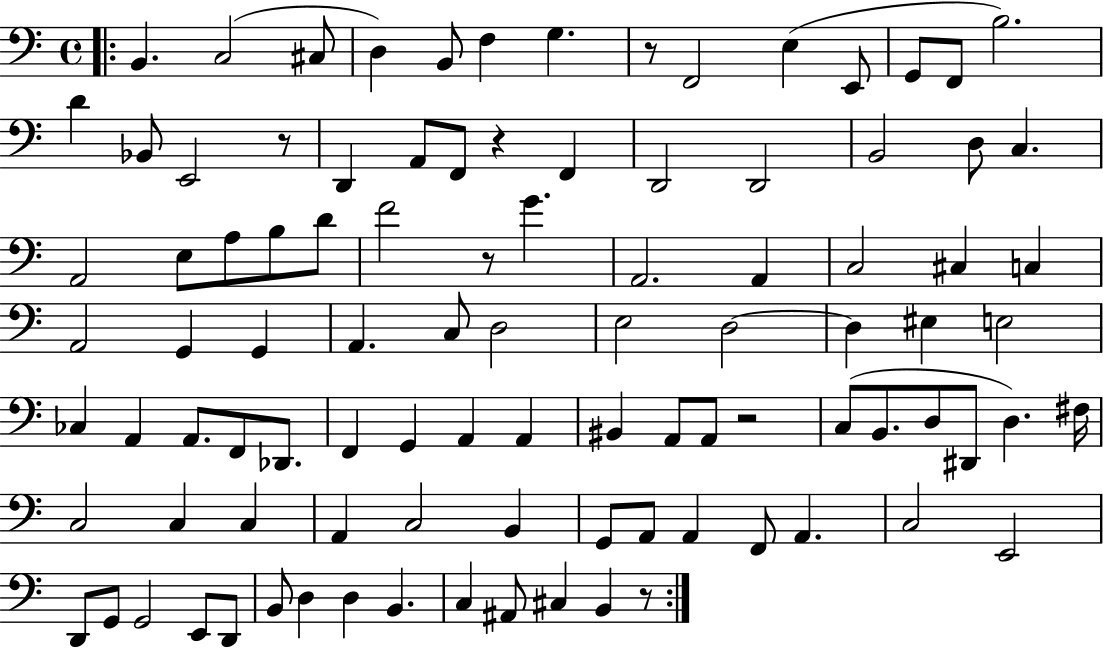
X:1
T:
M:C
L:1/8
K:C clef=bass
|: B,,3 (C,4 ^C, | D,2) B,, F,2 G,3 | z F,,4 (E,2 E,, | G,, F,, B,6) |
D2 _B,, E,,4 z | D,,2 A,, F,, z2 F,,2 | D,,4 D,,4 | B,,4 D, C,3 |
A,,4 E, A, B, D | F4 z G3 | A,,6 A,,2 | C,4 ^C,2 =C,2 |
A,,4 G,,2 G,,2 | A,,3 C, D,4 | E,4 D,4- | D,2 ^E,2 =E,4 |
_C,2 A,,2 A,,3/2 F,, _D,,3/2 | F,,2 G,,2 A,,2 A,,2 | ^B,,2 A,, A,, z4 | (C, B,,3/2 D, ^D,, =D,3) ^F,/2 |
C,4 C,2 C,2 | A,,2 C,4 B,,2 | G,, A,, A,,2 F,, A,,3 | C,4 E,,4 |
D,, G,, G,,4 E,, D,, | B,, D,2 D,2 B,,3 | C,2 ^A,, ^C,2 B,,2 z :|